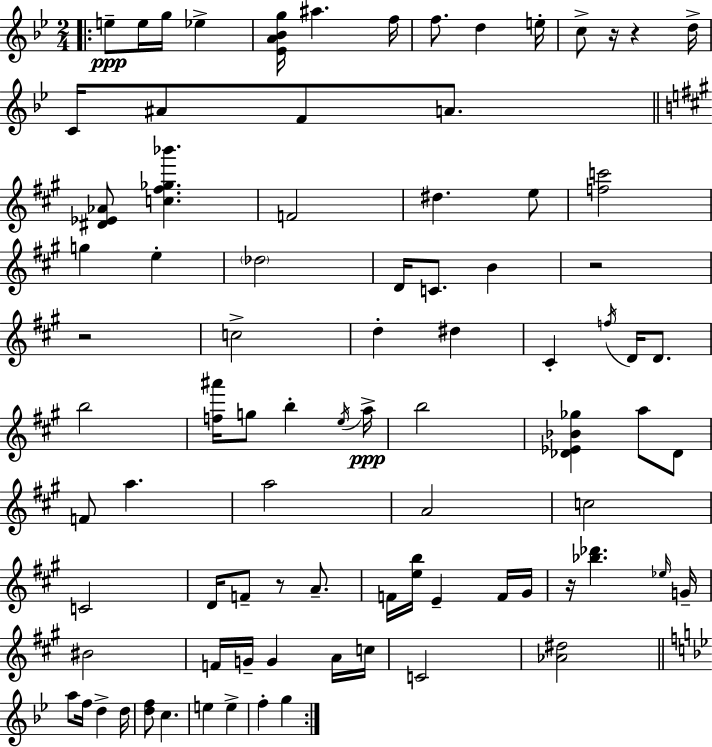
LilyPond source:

{
  \clef treble
  \numericTimeSignature
  \time 2/4
  \key bes \major
  \repeat volta 2 { \bar ".|:" e''8--\ppp e''16 g''16 ees''4-> | <ees' a' bes' g''>16 ais''4. f''16 | f''8. d''4 e''16-. | c''8-> r16 r4 d''16-> | \break c'16 ais'8 f'8 a'8. | \bar "||" \break \key a \major <dis' ees' aes'>8 <c'' fis'' ges'' bes'''>4. | f'2 | dis''4. e''8 | <f'' c'''>2 | \break g''4 e''4-. | \parenthesize des''2 | d'16 c'8. b'4 | r2 | \break r2 | c''2-> | d''4-. dis''4 | cis'4-. \acciaccatura { f''16 } d'16 d'8. | \break b''2 | <f'' ais'''>16 g''8 b''4-. \acciaccatura { e''16 }\ppp a''16-> | b''2 | <des' ees' bes' ges''>4 a''8 des'8 | \break f'8 a''4. | a''2 | a'2 | c''2 | \break c'2 | d'16 f'8-- r8 a'8.-- | f'16 <e'' b''>16 e'4-- f'16 gis'16 | r16 <bes'' des'''>4. \grace { ees''16 } g'16-- | \break bis'2 | f'16 g'16-- g'4 a'16 c''16 | c'2 | <aes' dis''>2 | \break \bar "||" \break \key bes \major a''8 f''16 d''4-> d''16 | <d'' f''>8 c''4. | e''4 e''4-> | f''4-. g''4 | \break }
}